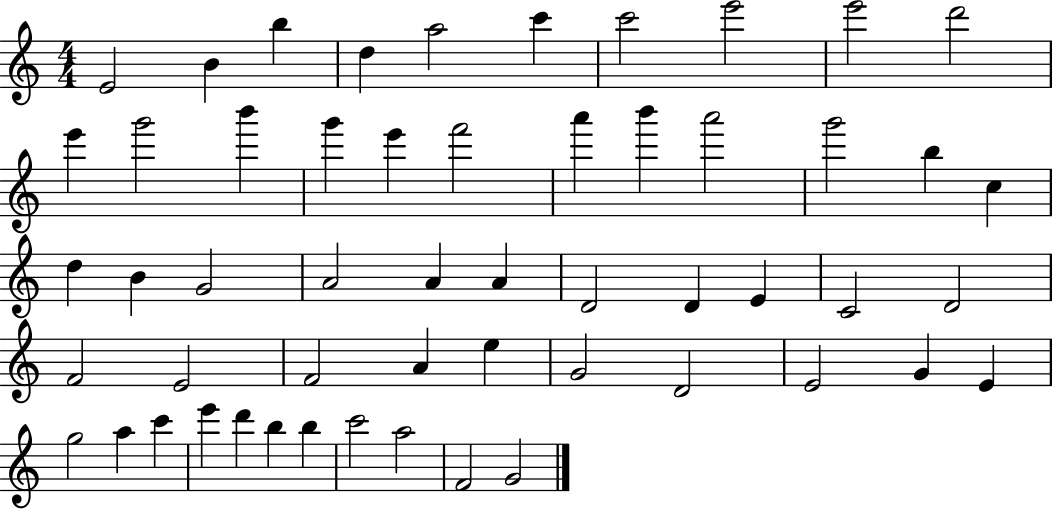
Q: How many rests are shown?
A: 0